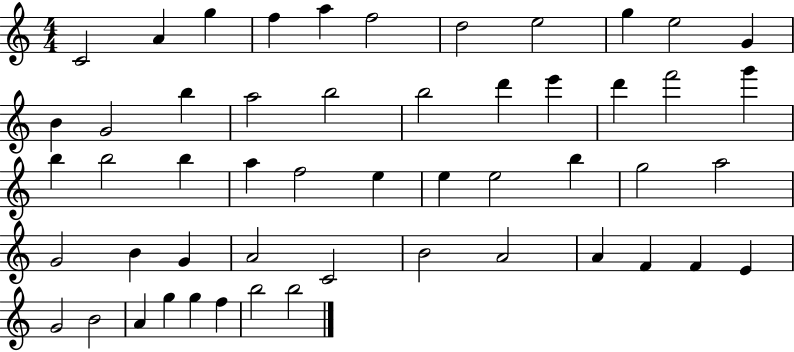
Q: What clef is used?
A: treble